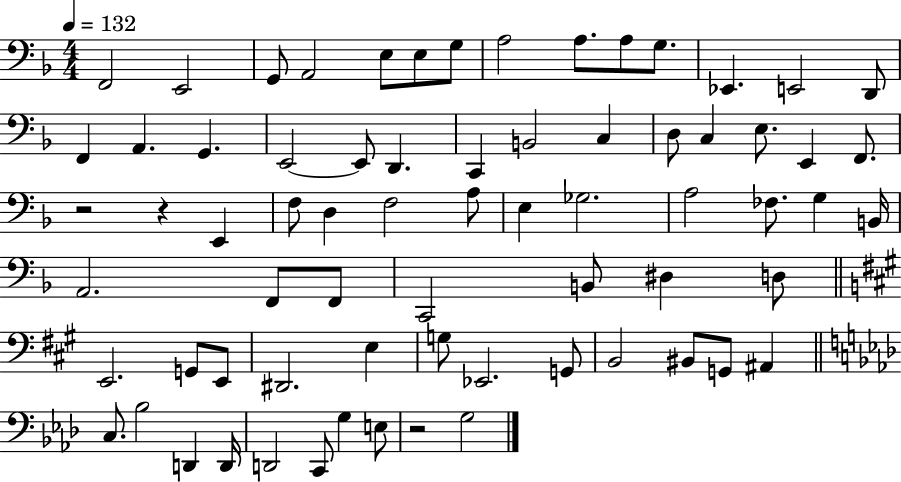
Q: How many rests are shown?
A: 3